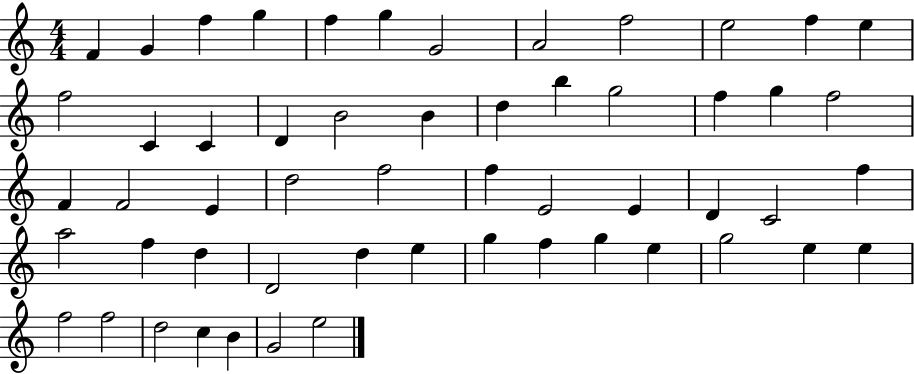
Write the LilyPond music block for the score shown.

{
  \clef treble
  \numericTimeSignature
  \time 4/4
  \key c \major
  f'4 g'4 f''4 g''4 | f''4 g''4 g'2 | a'2 f''2 | e''2 f''4 e''4 | \break f''2 c'4 c'4 | d'4 b'2 b'4 | d''4 b''4 g''2 | f''4 g''4 f''2 | \break f'4 f'2 e'4 | d''2 f''2 | f''4 e'2 e'4 | d'4 c'2 f''4 | \break a''2 f''4 d''4 | d'2 d''4 e''4 | g''4 f''4 g''4 e''4 | g''2 e''4 e''4 | \break f''2 f''2 | d''2 c''4 b'4 | g'2 e''2 | \bar "|."
}